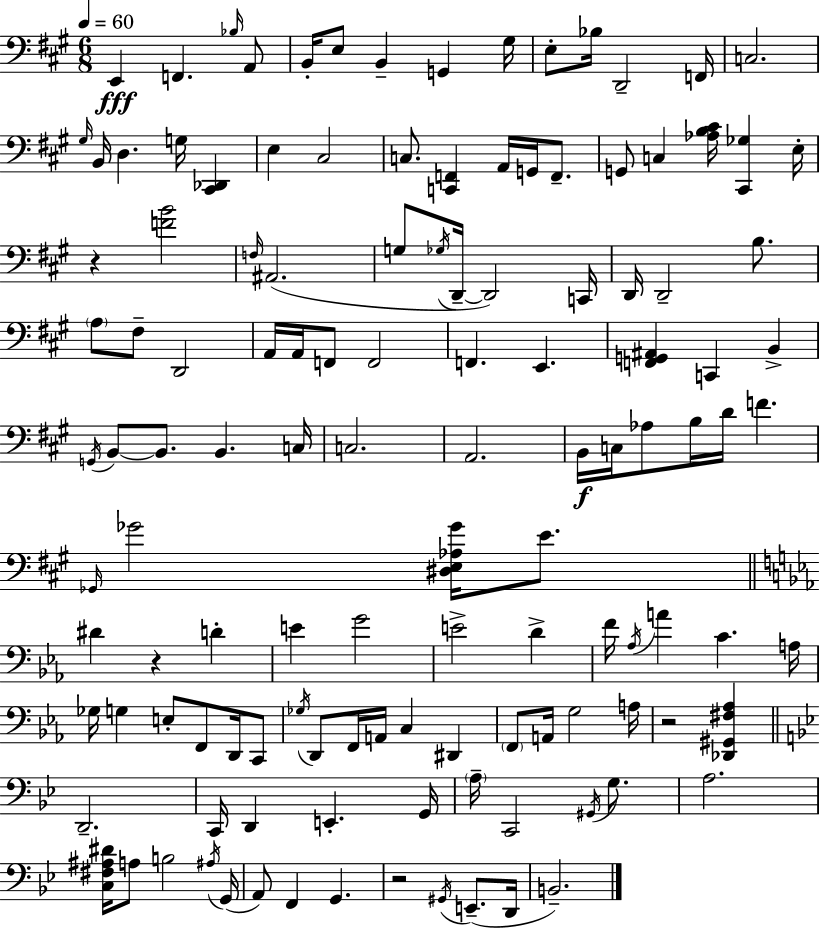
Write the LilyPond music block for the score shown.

{
  \clef bass
  \numericTimeSignature
  \time 6/8
  \key a \major
  \tempo 4 = 60
  e,4\fff f,4. \grace { bes16 } a,8 | b,16-. e8 b,4-- g,4 gis16 | e8-. bes16 d,2-- f,16 | c2. | \break \grace { gis16 } b,16 d4. g16 <cis, des,>4 | e4 cis2 | c8. <c, f,>4 a,16 g,16 f,8.-- | g,8 c4 <aes b cis'>16 <cis, ges>4 e16-. | \break r4 <f' b'>2 | \grace { f16 }( ais,2. | g8 \acciaccatura { ges16 } d,16--~ d,2) c,16 | d,16 d,2-- b8. | \break \parenthesize a8 fis8-- d,2 | a,16 a,16 f,8 f,2 | f,4. e,4. | <f, g, ais,>4 c,4 b,4-> | \break \acciaccatura { g,16 } b,8~ b,8. b,4. c16 | c2. | a,2. | b,16\f c16 aes8 b16 d'16 f'4. | \break \grace { ges,16 } ges'2 <dis e aes ges'>16 e'8. | \bar "||" \break \key c \minor dis'4 r4 d'4-. | e'4 g'2 | e'2-> d'4-> | f'16 \acciaccatura { aes16 } a'4 c'4. a16 | \break ges16 g4 e8-. f,8 d,16 c,8 | \acciaccatura { ges16 } d,8 f,16 a,16 c4 dis,4 | \parenthesize f,8 a,16 g2 a16 | r2 <des, gis, fis aes>4 | \break \bar "||" \break \key g \minor d,2.-- | c,16 d,4 e,4.-. g,16 | \parenthesize a16-- c,2 \acciaccatura { gis,16 } g8. | a2. | \break <c fis ais dis'>16 a8 b2 \acciaccatura { ais16 }( g,16 | a,8) f,4 g,4. | r2 \acciaccatura { gis,16 }( e,8.-- d,16 | b,2.--) | \break \bar "|."
}